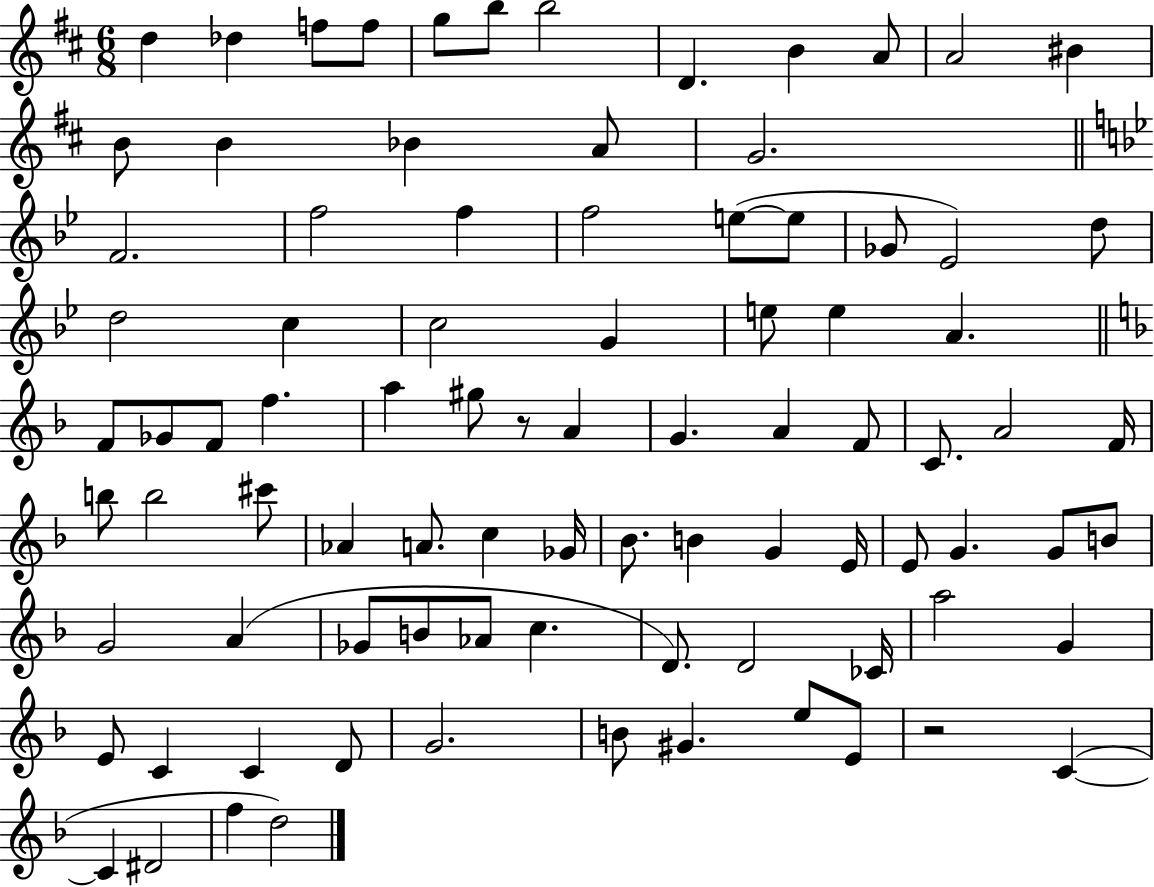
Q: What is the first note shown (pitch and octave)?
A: D5